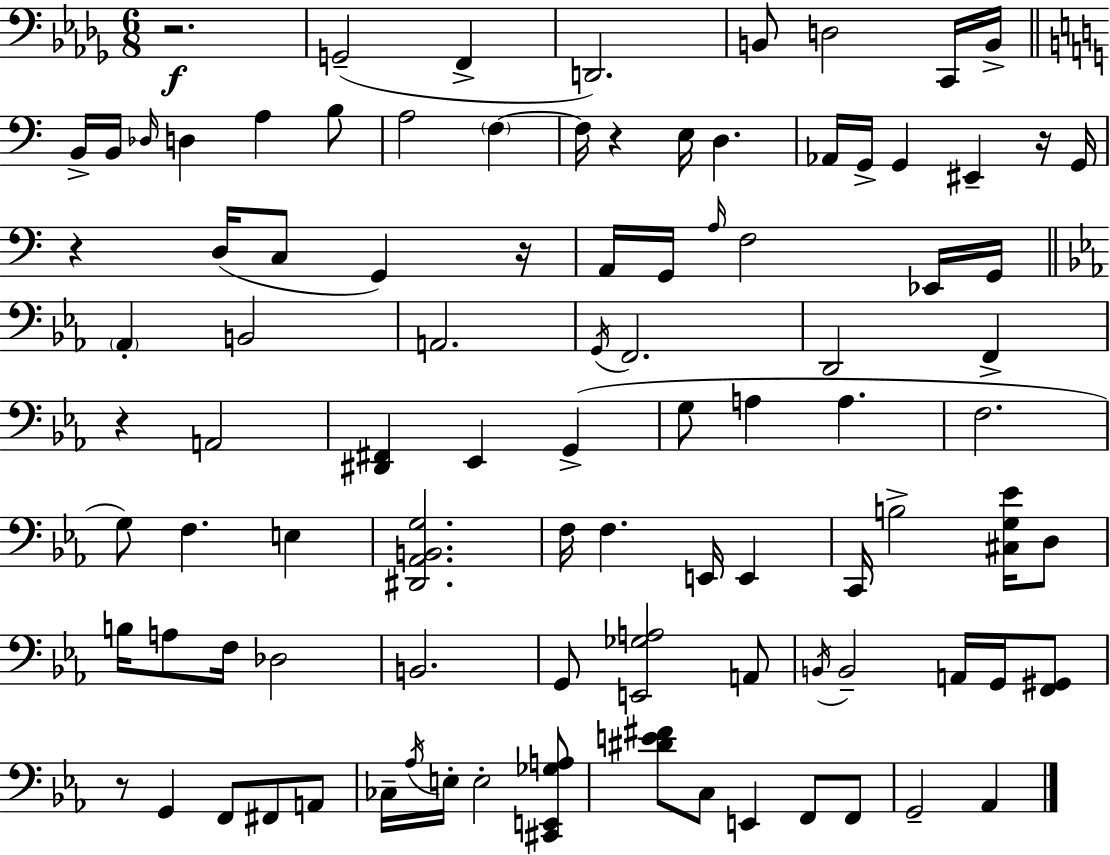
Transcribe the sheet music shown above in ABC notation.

X:1
T:
M:6/8
L:1/8
K:Bbm clef=bass
!f!z6 | (!tenuto!=G,,4 !accent!F,,2 | =D,,6) | =B,, =D,4 C,,/2 !accent!=B,,/2 ||
K:C clef=bass
!accent!B,,/2 B,,/2 {_D,/2} =D,2 A,2 B, | A,4 F,2- | F,/2 z2 E,/2 D,3 | _A,,/2 !accent!G,,/2 G,,2 !tenuto!^E,,2 z/2 G,,/2 |
z2 (D,/2 C, G,,2) z/2 | A,,/2 G,,/2 {A,/2} F,4 _E,,/2 G,,/2 ||
K:Eb clef=bass
.A,,2 =B,,4 | =A,,6 | {/G,,/2} F,,6 | D,,4 !accent!F,,2 |
z2 =A,,4 | [^D,,^F,,]2 E,,2 (!accent!G,,2 | G, =A,2 =A,3 | F,6 |
G,) F,3 =E,2 | [^D,,A,,=B,,G,]6 | F,/2 F,3 =E,,/2 =E,,2 | C,,/2 !accent!=B,4 [^C,G,E]/2 D, |
=B,/2 =A, F,/2 _D,4 | =B,,6 | G,, [=E,,_G,=A,]4 =A,, | {/=B,,/2} !tenuto!=B,,4 =A,,/2 G,,/2 [F,,^G,,] |
z G,,2 F,, ^F,, =A,, | !tenuto!_C,/2 {/A,/2} .=E,/2 .=E,4 [^C,,=E,,_G,=A,] | [^D=E^F] C, =E,,2 =F,, =F,, | !tenuto!G,,4 A,,2 |]